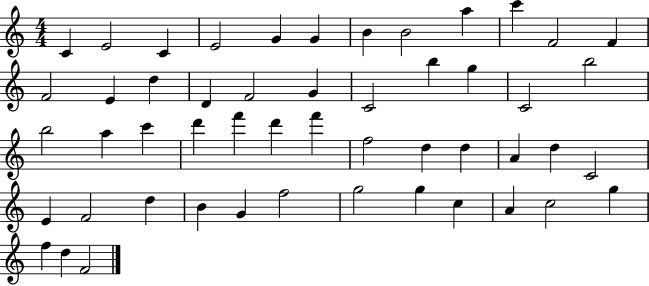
{
  \clef treble
  \numericTimeSignature
  \time 4/4
  \key c \major
  c'4 e'2 c'4 | e'2 g'4 g'4 | b'4 b'2 a''4 | c'''4 f'2 f'4 | \break f'2 e'4 d''4 | d'4 f'2 g'4 | c'2 b''4 g''4 | c'2 b''2 | \break b''2 a''4 c'''4 | d'''4 f'''4 d'''4 f'''4 | f''2 d''4 d''4 | a'4 d''4 c'2 | \break e'4 f'2 d''4 | b'4 g'4 f''2 | g''2 g''4 c''4 | a'4 c''2 g''4 | \break f''4 d''4 f'2 | \bar "|."
}